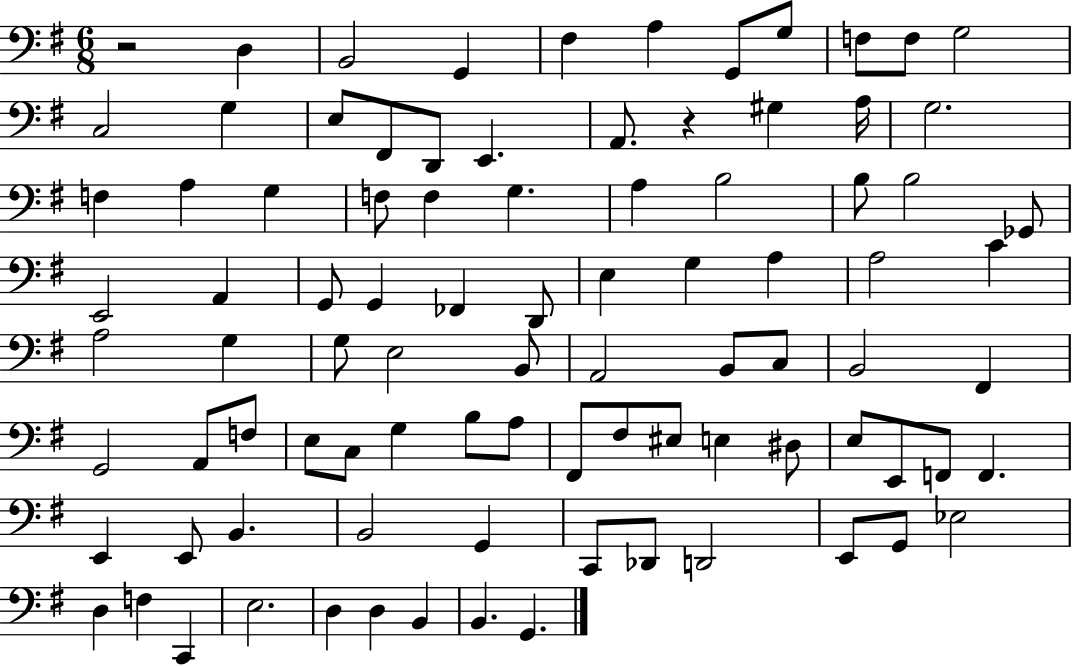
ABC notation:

X:1
T:
M:6/8
L:1/8
K:G clef=bass
z4 D,2 | B,,4 G,,2 | F,2 A,2 G,, G, | =F, =F, G,4 |
C,4 G,2 | E, F,, D,, E,,3 | A,,3/2 z2 ^G,2 A,/2 | G,6 |
=F,2 A,2 G,2 | =F, =F,2 G,3 | A,2 B,4 | B, B,4 _G,, |
E,,4 A,,2 | G,, G,,2 _F,,2 D,, | E,2 G,2 A,2 | A,4 C2 |
A,4 G,2 | G, E,4 B,, | A,,4 B,, C, | B,,4 F,,2 |
G,,4 A,, =F, | E, C, G,2 B, A, | F,, F, ^E, =E,2 ^D, | E, E,, =F,, =F,,3 |
E,,2 E,, B,,3 | B,,4 G,,2 | C,, _D,, =D,,4 | E,, G,, _E,4 |
D,2 =F,2 C,,2 | E,6 | D,2 D,2 B,,2 | B,,3 G,,3 |]